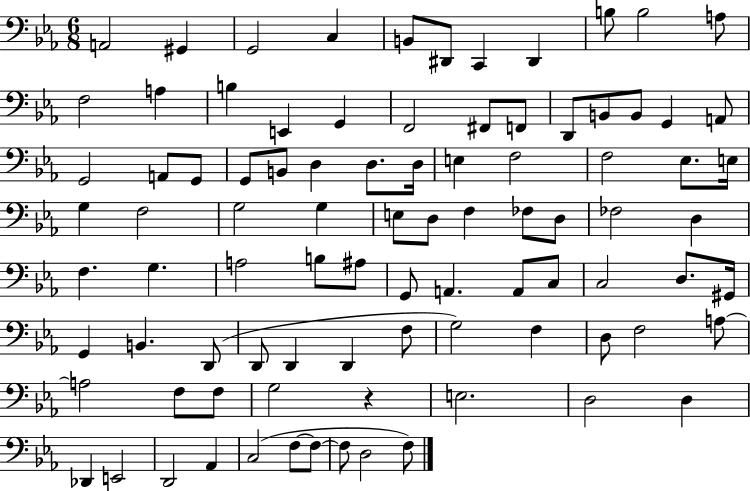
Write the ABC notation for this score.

X:1
T:
M:6/8
L:1/8
K:Eb clef=bass
=A,,4 ^G,,2 | G,,4 C,2 | =B,, ^D,, C,,2 ^D,,2 | =B, =B,4 =A, |
F,4 =A,2 | =B,2 =E,,2 G,,2 | F,,4 ^F,, =F,, | D,, =B,, =B,, G,,2 =A,, |
G,,4 =A,, G,, | G,, =B,, D,2 D,3/2 D,/2 | =E,2 F,4 | F,4 E,3/2 =E,/2 |
G,2 F,4 | G,4 G,2 | =E, D, F,2 _F, D, | _F,4 D,2 |
F,3 G,3 | =A,4 =B, ^A, | G,, =A,,3 =A,, C, | C,4 D,3/2 ^G,,/2 |
G,,2 =B,,3 (D,, | D,, D,,2 D,,2 F, | G,4) F,2 | D, F,4 =A,- |
=A,4 F, F, | G,4 z2 | =E,6 | D,4 D,2 |
_D,,2 =E,,4 | D,,4 A,,2 | (C,4 F,- F,- | F, D,4 F,) |]